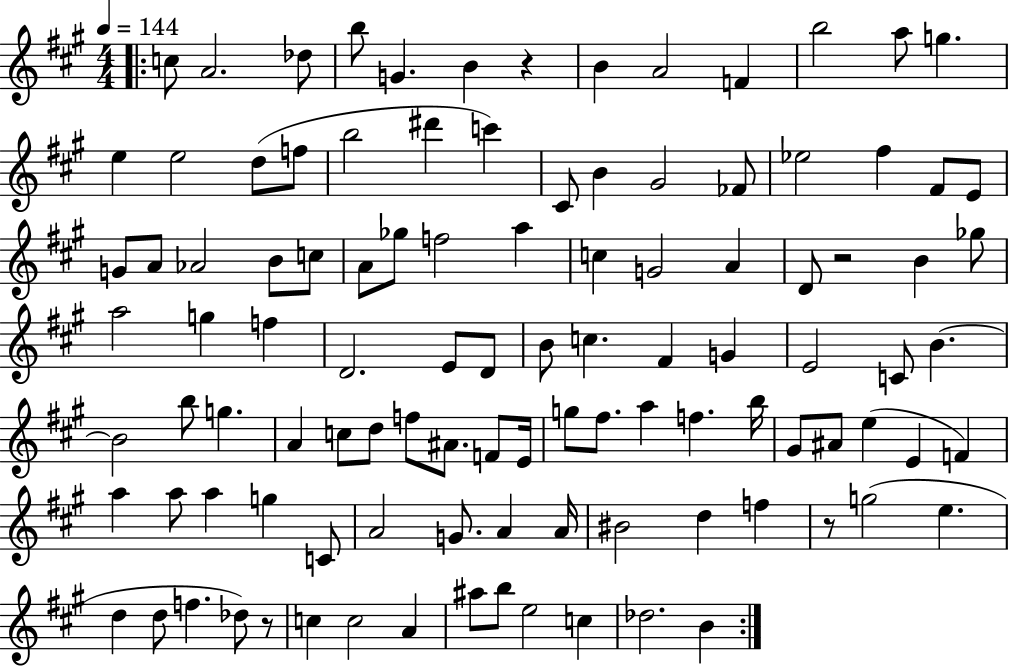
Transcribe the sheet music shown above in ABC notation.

X:1
T:
M:4/4
L:1/8
Q:1/4=144
K:A
|: =c A6 _d | b =G3 B2 z2 | B2 A4 =F2 | b4 a =g3 |
e2 e4 (d =f | b4 ^d'2 =c'2) | C B2 G4 _F | _e4 f2 F =E |
=G A _A4 B =c | A _g =f4 a2 | =c2 =G4 A2 | D z4 B2 _g |
a4 =g2 =f2 | D6 E D | B =c3 F2 =G2 | E4 =C B3- |
B4 b =g3 | A2 =c d =f ^A3/2 =F E/2 | =g f3/2 a2 =f3 b/2 | G ^A (e2 E2 =F2) |
a2 a a2 =g2 =C | A4 =G3/2 A2 A/2 | ^B4 d2 =f2 | z (=g4 e3 |
d2 d =f3 _d) z | =c2 =c4 A2 | ^a b e4 =c2 | _d6 B2 :|